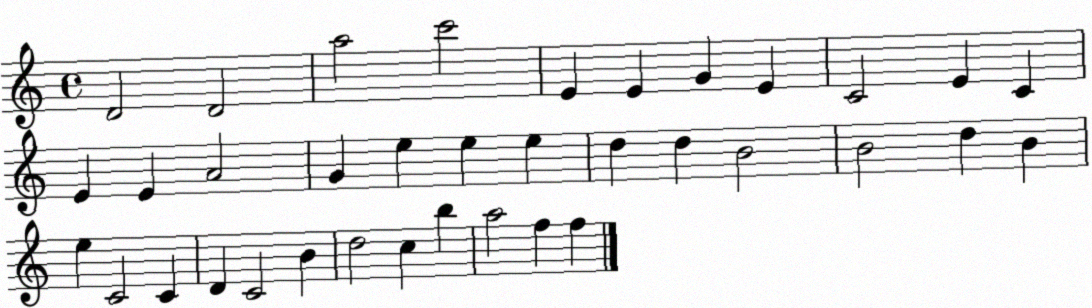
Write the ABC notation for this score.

X:1
T:
M:C
L:1/8
K:C
D4 D4 | a4 c'4 | E2 E2 G2 E2 | C4 E2 C2 |
E2 E2 A4 | G2 e2 e2 e2 | d2 d2 B4 | B4 d2 B2 |
e2 C4 C2 | D2 C4 B2 | d4 c2 b2 | a4 f2 f2 |]